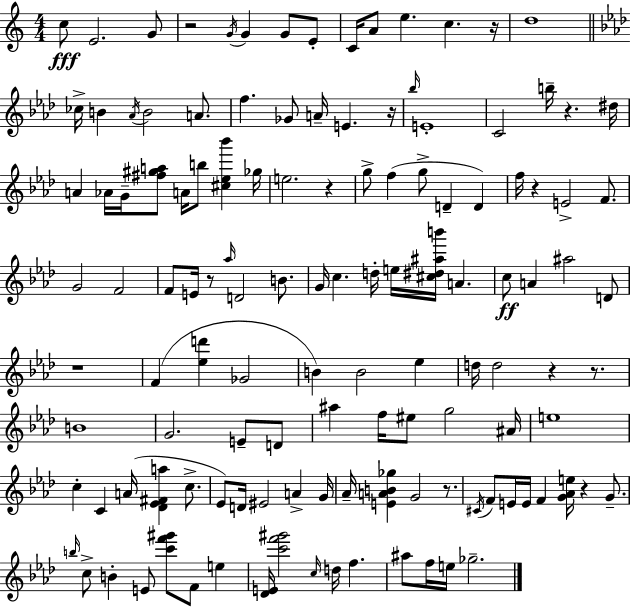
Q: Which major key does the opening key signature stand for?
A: C major